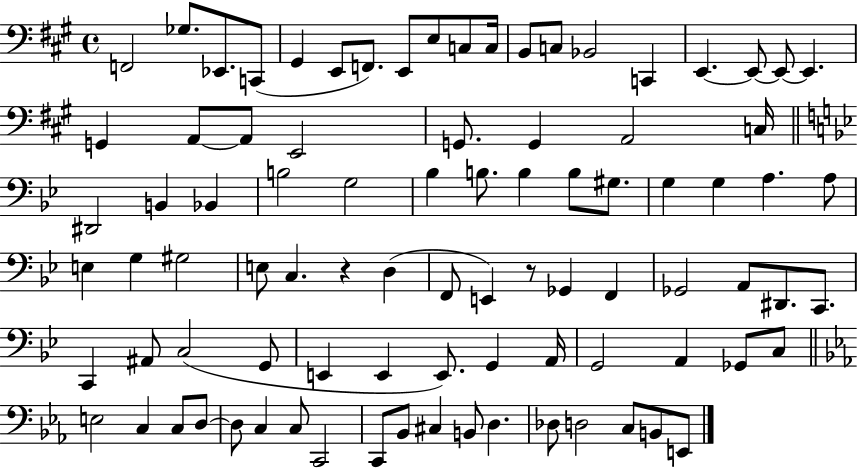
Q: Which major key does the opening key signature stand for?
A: A major